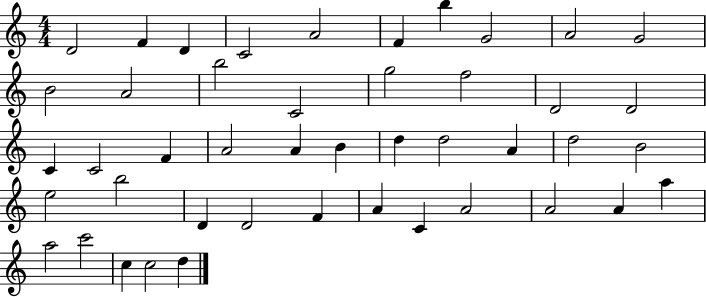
X:1
T:
M:4/4
L:1/8
K:C
D4 F2 D2 | C4 A4 | F2 b2 G4 | A4 G4 |
B4 A4 | b4 C4 | g4 f4 | D4 D4 |
C2 C4 F2 | A4 A2 B2 | d2 d4 A2 | d4 B4 |
e4 b4 | D2 D4 F2 | A2 C2 A4 | A4 A2 a2 |
a4 c'4 | c2 c4 d2 |]